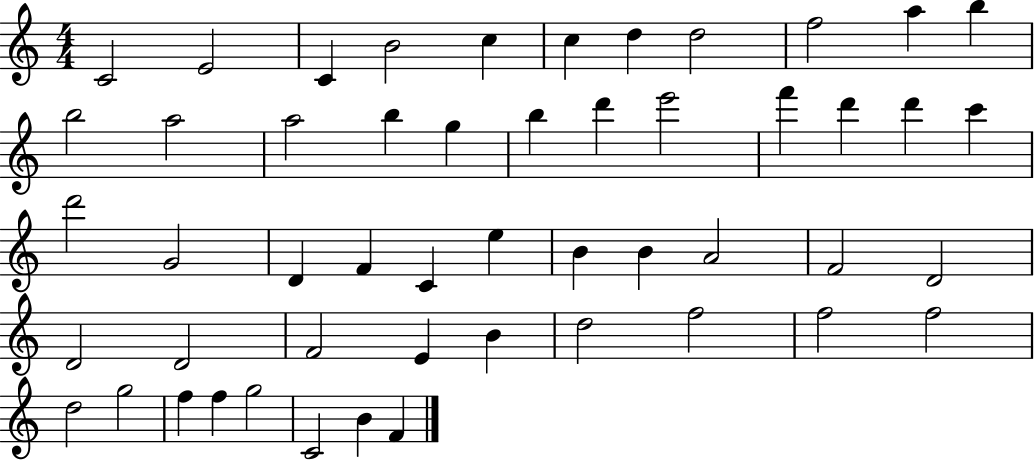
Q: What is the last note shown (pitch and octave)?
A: F4